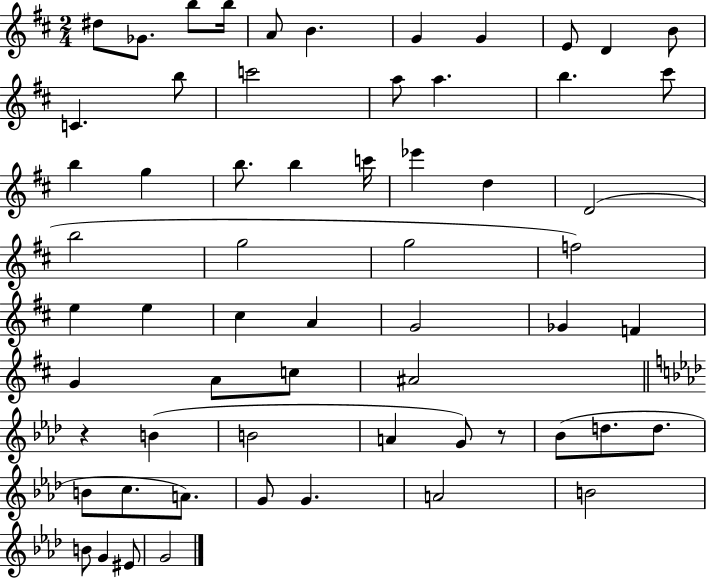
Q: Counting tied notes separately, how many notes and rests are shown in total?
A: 61